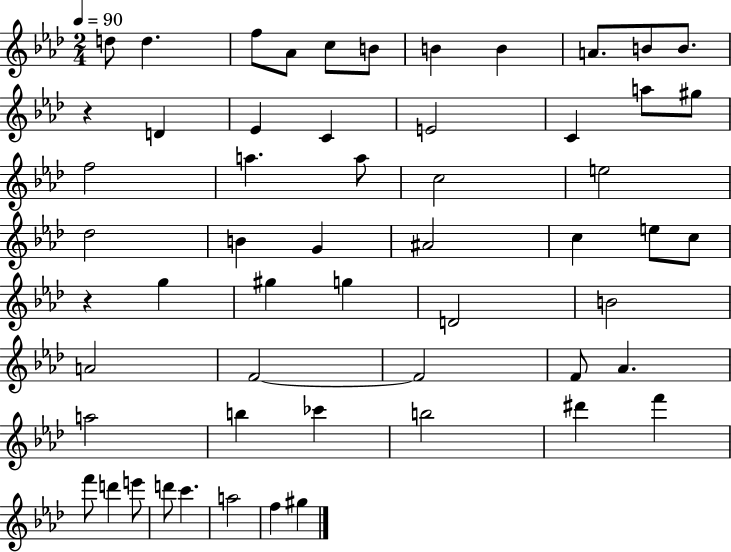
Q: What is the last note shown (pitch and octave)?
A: G#5